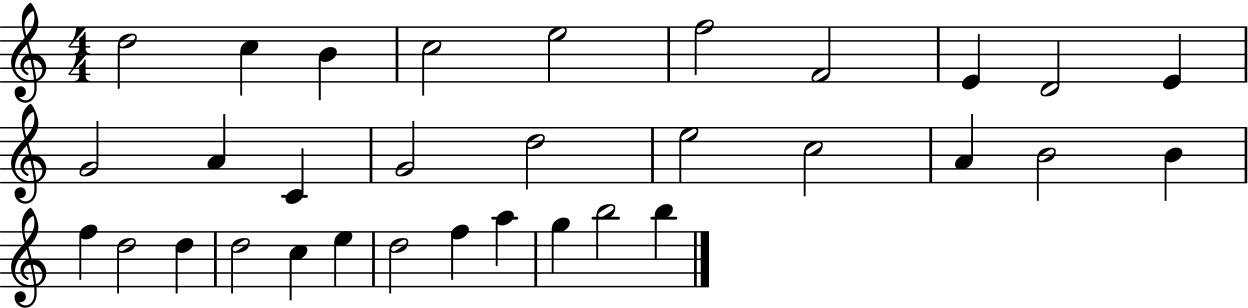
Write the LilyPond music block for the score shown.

{
  \clef treble
  \numericTimeSignature
  \time 4/4
  \key c \major
  d''2 c''4 b'4 | c''2 e''2 | f''2 f'2 | e'4 d'2 e'4 | \break g'2 a'4 c'4 | g'2 d''2 | e''2 c''2 | a'4 b'2 b'4 | \break f''4 d''2 d''4 | d''2 c''4 e''4 | d''2 f''4 a''4 | g''4 b''2 b''4 | \break \bar "|."
}